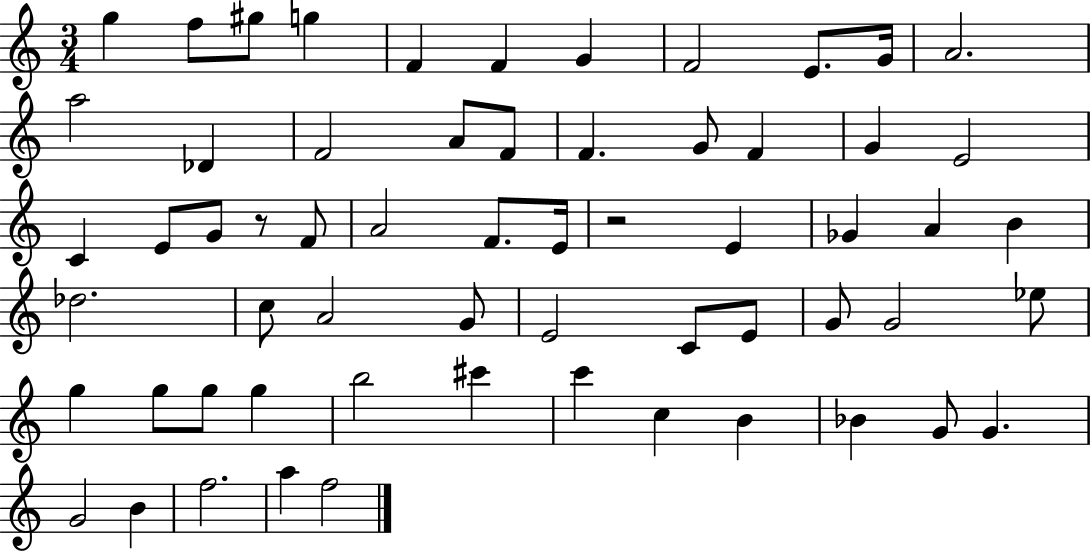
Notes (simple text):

G5/q F5/e G#5/e G5/q F4/q F4/q G4/q F4/h E4/e. G4/s A4/h. A5/h Db4/q F4/h A4/e F4/e F4/q. G4/e F4/q G4/q E4/h C4/q E4/e G4/e R/e F4/e A4/h F4/e. E4/s R/h E4/q Gb4/q A4/q B4/q Db5/h. C5/e A4/h G4/e E4/h C4/e E4/e G4/e G4/h Eb5/e G5/q G5/e G5/e G5/q B5/h C#6/q C6/q C5/q B4/q Bb4/q G4/e G4/q. G4/h B4/q F5/h. A5/q F5/h